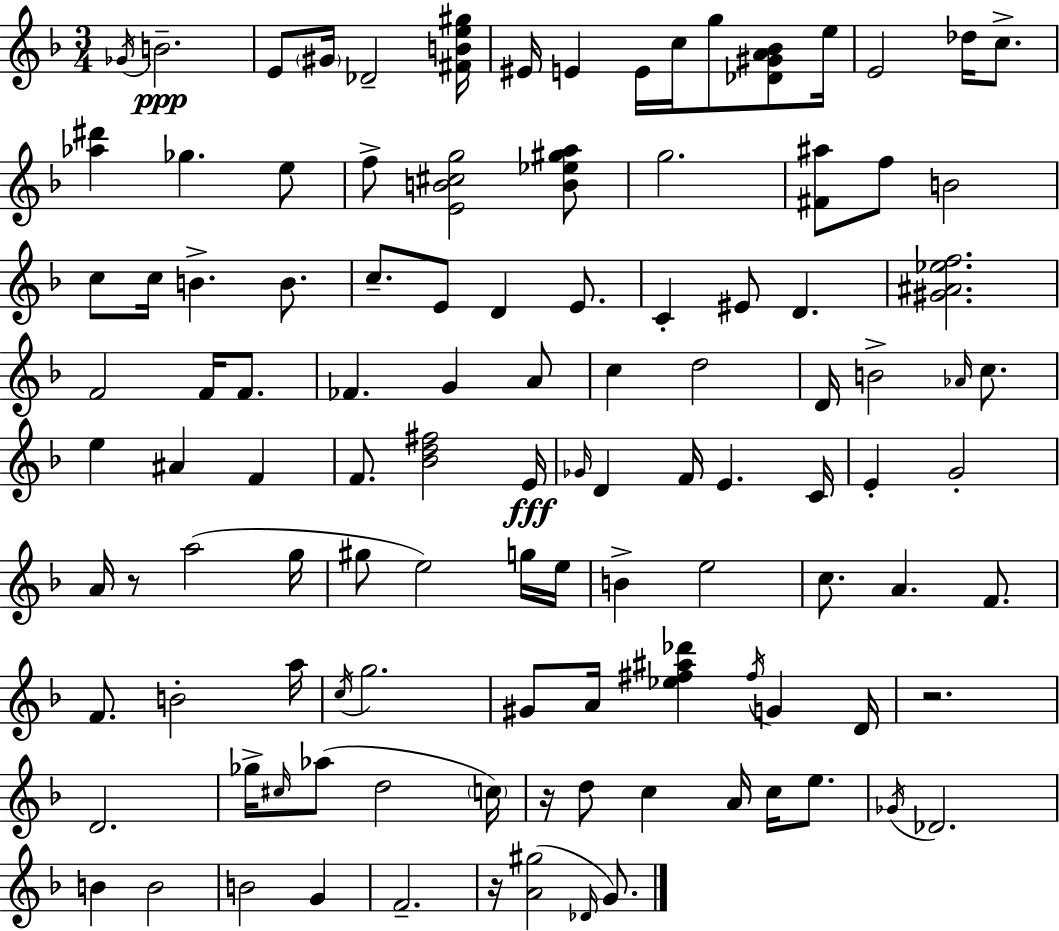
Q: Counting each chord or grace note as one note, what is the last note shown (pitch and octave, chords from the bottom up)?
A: G4